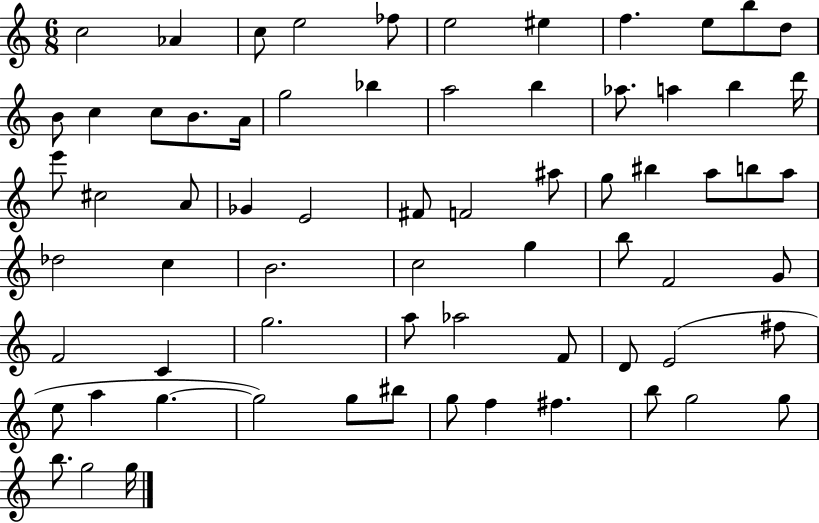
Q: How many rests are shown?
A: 0